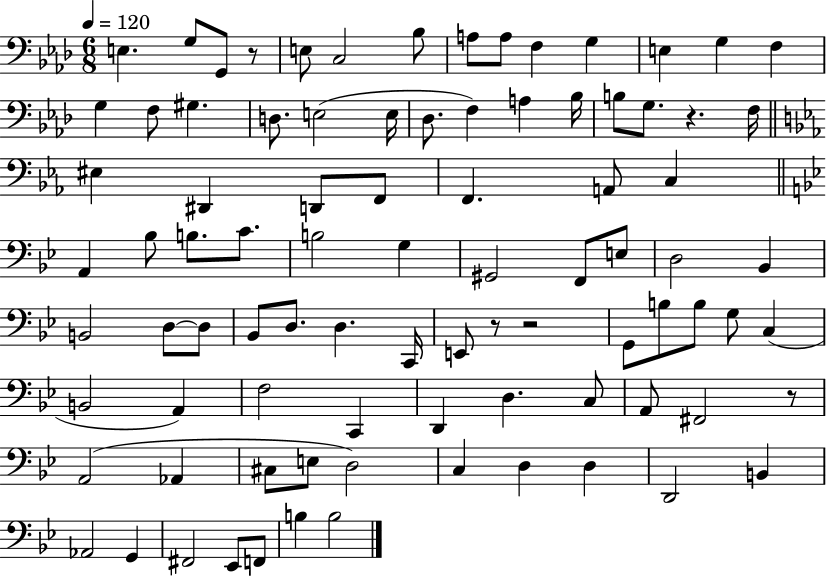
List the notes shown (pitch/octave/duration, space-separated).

E3/q. G3/e G2/e R/e E3/e C3/h Bb3/e A3/e A3/e F3/q G3/q E3/q G3/q F3/q G3/q F3/e G#3/q. D3/e. E3/h E3/s Db3/e. F3/q A3/q Bb3/s B3/e G3/e. R/q. F3/s E#3/q D#2/q D2/e F2/e F2/q. A2/e C3/q A2/q Bb3/e B3/e. C4/e. B3/h G3/q G#2/h F2/e E3/e D3/h Bb2/q B2/h D3/e D3/e Bb2/e D3/e. D3/q. C2/s E2/e R/e R/h G2/e B3/e B3/e G3/e C3/q B2/h A2/q F3/h C2/q D2/q D3/q. C3/e A2/e F#2/h R/e A2/h Ab2/q C#3/e E3/e D3/h C3/q D3/q D3/q D2/h B2/q Ab2/h G2/q F#2/h Eb2/e F2/e B3/q B3/h